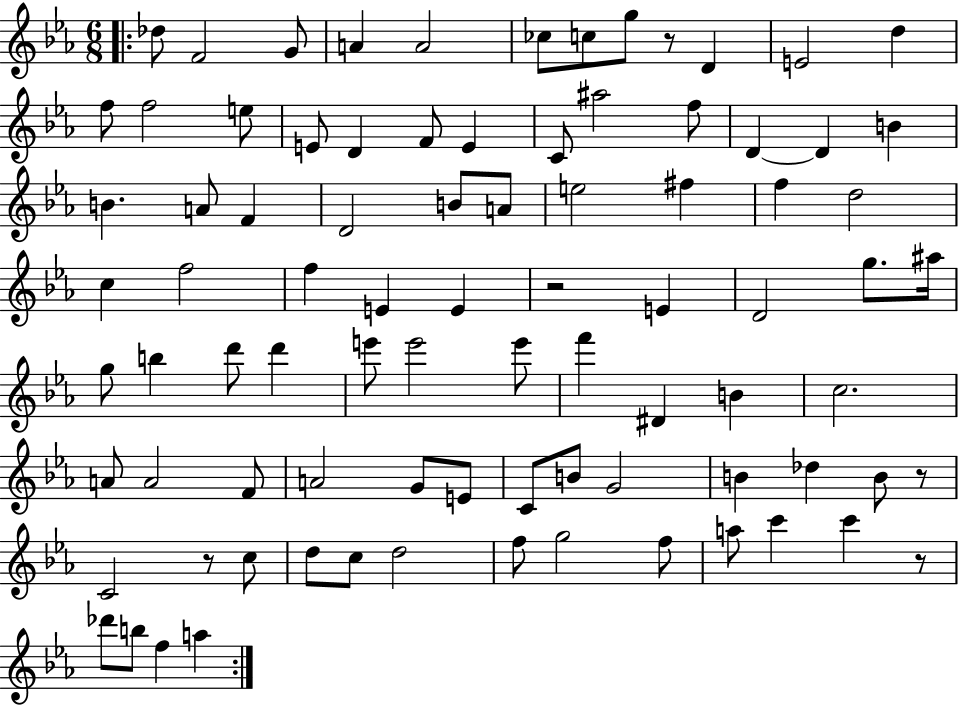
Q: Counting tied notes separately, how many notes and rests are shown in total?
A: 86